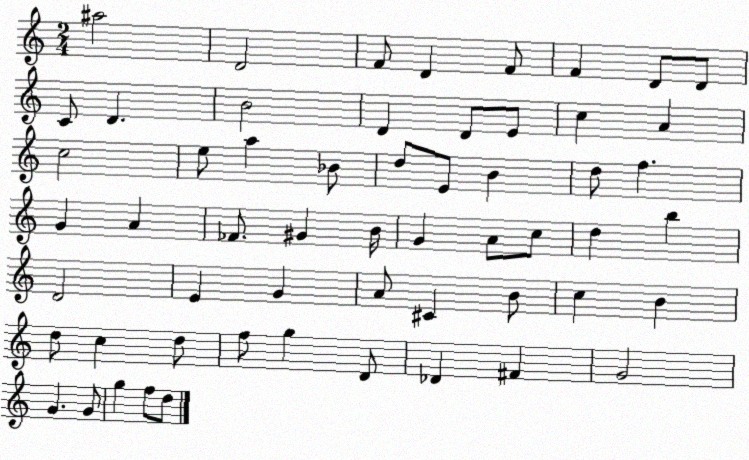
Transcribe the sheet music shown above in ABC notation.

X:1
T:
M:2/4
L:1/8
K:C
^a4 | D4 | F D2 F | F2 D D |
C D3 | B4 | D2 D E | c2 A2 |
c4 | e a2 _B | d E B2 | d f3 |
G2 A2 | _F3/2 ^G2 B/2 | G2 A c | d2 b2 |
D4 | E2 G2 | A ^C2 B | c2 B2 |
d c2 d | f g2 D | _D2 ^F2 | G4 |
G3 G | g2 f d |]